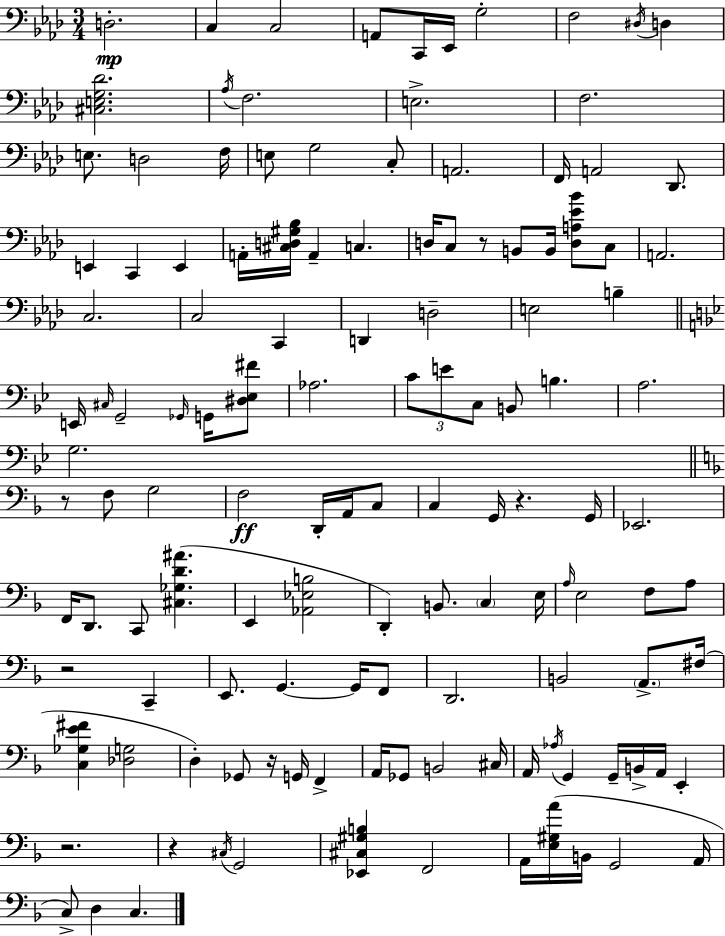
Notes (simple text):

D3/h. C3/q C3/h A2/e C2/s Eb2/s G3/h F3/h {D#3/s} D3/q [C#3,E3,G3,Db4]/h. {Ab3/s} F3/h. E3/h. F3/h. E3/e. D3/h F3/s E3/e G3/h C3/e A2/h. F2/s A2/h Db2/e. E2/q C2/q E2/q A2/s [C#3,D3,G#3,Bb3]/s A2/q C3/q. D3/s C3/e R/e B2/e B2/s [D3,A3,Eb4,Bb4]/e C3/e A2/h. C3/h. C3/h C2/q D2/q D3/h E3/h B3/q E2/s {C#3/s} G2/h {Gb2/s} G2/s [D#3,Eb3,F#4]/e Ab3/h. 3(C4/e E4/e C3/e) B2/e B3/q. A3/h. G3/h. R/e F3/e G3/h F3/h D2/s A2/s C3/e C3/q G2/s R/q. G2/s Eb2/h. F2/s D2/e. C2/e [C#3,Gb3,D4,A#4]/q. E2/q [Ab2,Eb3,B3]/h D2/q B2/e. C3/q E3/s {A3/s} E3/h F3/e A3/e R/h C2/q E2/e. G2/q. G2/s F2/e D2/h. B2/h A2/e. F#3/s [C3,Gb3,E4,F#4]/q [Db3,G3]/h D3/q Gb2/e R/s G2/s F2/q A2/s Gb2/e B2/h C#3/s A2/s {Ab3/s} G2/q G2/s B2/s A2/s E2/q R/h. R/q {C#3/s} G2/h [Eb2,C#3,G#3,B3]/q F2/h A2/s [E3,G#3,A4]/s B2/s G2/h A2/s C3/e D3/q C3/q.